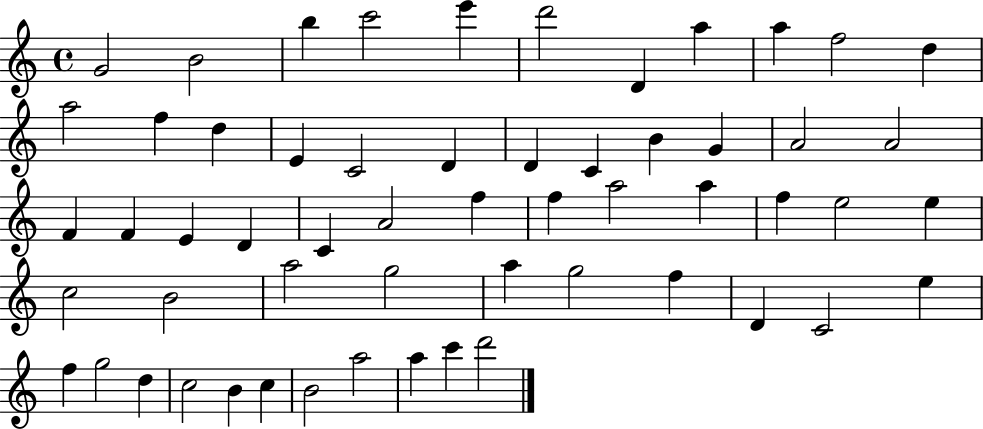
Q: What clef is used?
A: treble